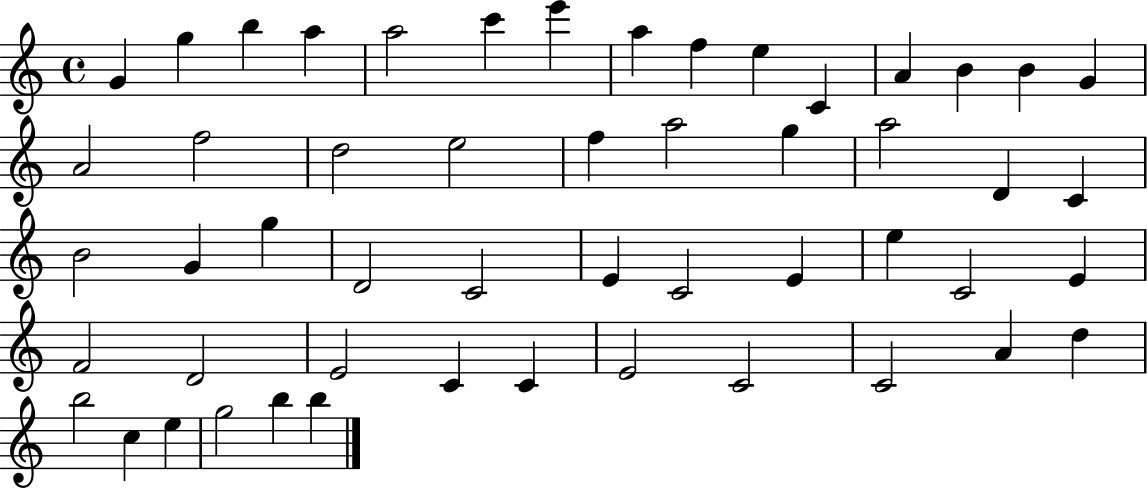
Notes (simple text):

G4/q G5/q B5/q A5/q A5/h C6/q E6/q A5/q F5/q E5/q C4/q A4/q B4/q B4/q G4/q A4/h F5/h D5/h E5/h F5/q A5/h G5/q A5/h D4/q C4/q B4/h G4/q G5/q D4/h C4/h E4/q C4/h E4/q E5/q C4/h E4/q F4/h D4/h E4/h C4/q C4/q E4/h C4/h C4/h A4/q D5/q B5/h C5/q E5/q G5/h B5/q B5/q